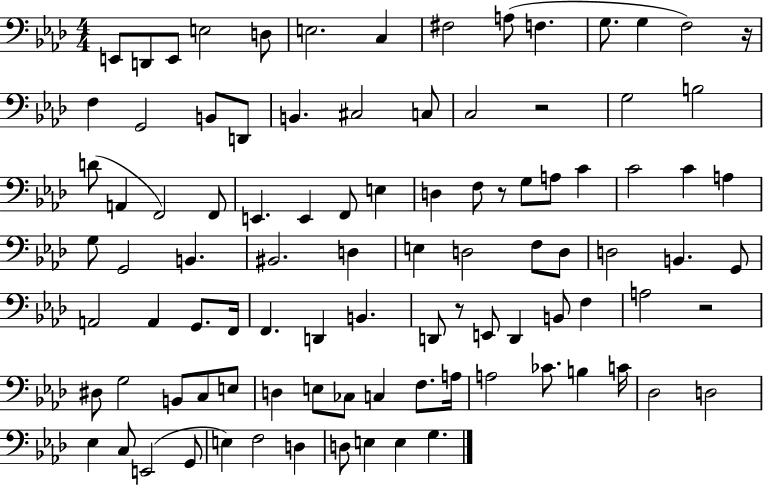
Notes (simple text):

E2/e D2/e E2/e E3/h D3/e E3/h. C3/q F#3/h A3/e F3/q. G3/e. G3/q F3/h R/s F3/q G2/h B2/e D2/e B2/q. C#3/h C3/e C3/h R/h G3/h B3/h D4/e A2/q F2/h F2/e E2/q. E2/q F2/e E3/q D3/q F3/e R/e G3/e A3/e C4/q C4/h C4/q A3/q G3/e G2/h B2/q. B#2/h. D3/q E3/q D3/h F3/e D3/e D3/h B2/q. G2/e A2/h A2/q G2/e. F2/s F2/q. D2/q B2/q. D2/e R/e E2/e D2/q B2/e F3/q A3/h R/h D#3/e G3/h B2/e C3/e E3/e D3/q E3/e Cb3/e C3/q F3/e. A3/s A3/h Cb4/e. B3/q C4/s Db3/h D3/h Eb3/q C3/e E2/h G2/e E3/q F3/h D3/q D3/e E3/q E3/q G3/q.